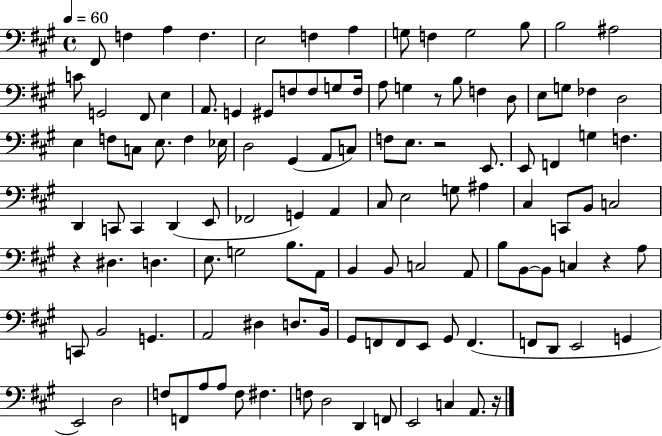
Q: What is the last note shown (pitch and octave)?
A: A2